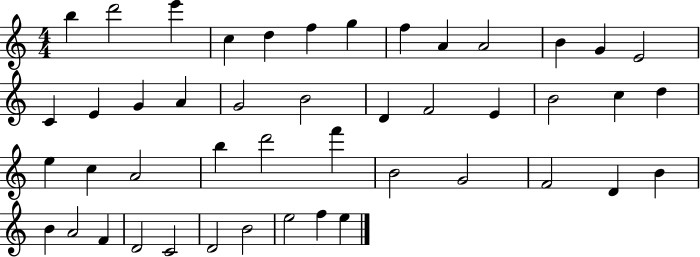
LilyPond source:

{
  \clef treble
  \numericTimeSignature
  \time 4/4
  \key c \major
  b''4 d'''2 e'''4 | c''4 d''4 f''4 g''4 | f''4 a'4 a'2 | b'4 g'4 e'2 | \break c'4 e'4 g'4 a'4 | g'2 b'2 | d'4 f'2 e'4 | b'2 c''4 d''4 | \break e''4 c''4 a'2 | b''4 d'''2 f'''4 | b'2 g'2 | f'2 d'4 b'4 | \break b'4 a'2 f'4 | d'2 c'2 | d'2 b'2 | e''2 f''4 e''4 | \break \bar "|."
}